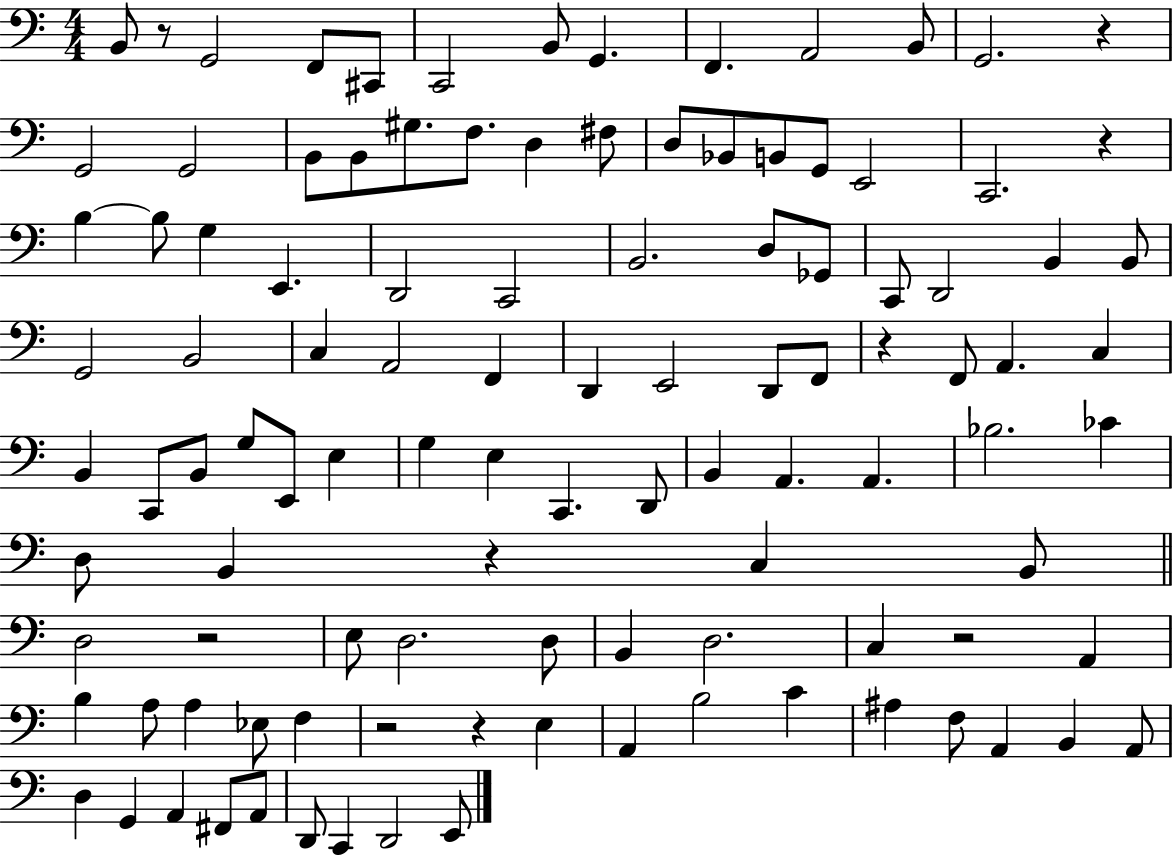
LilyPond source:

{
  \clef bass
  \numericTimeSignature
  \time 4/4
  \key c \major
  b,8 r8 g,2 f,8 cis,8 | c,2 b,8 g,4. | f,4. a,2 b,8 | g,2. r4 | \break g,2 g,2 | b,8 b,8 gis8. f8. d4 fis8 | d8 bes,8 b,8 g,8 e,2 | c,2. r4 | \break b4~ b8 g4 e,4. | d,2 c,2 | b,2. d8 ges,8 | c,8 d,2 b,4 b,8 | \break g,2 b,2 | c4 a,2 f,4 | d,4 e,2 d,8 f,8 | r4 f,8 a,4. c4 | \break b,4 c,8 b,8 g8 e,8 e4 | g4 e4 c,4. d,8 | b,4 a,4. a,4. | bes2. ces'4 | \break d8 b,4 r4 c4 b,8 | \bar "||" \break \key c \major d2 r2 | e8 d2. d8 | b,4 d2. | c4 r2 a,4 | \break b4 a8 a4 ees8 f4 | r2 r4 e4 | a,4 b2 c'4 | ais4 f8 a,4 b,4 a,8 | \break d4 g,4 a,4 fis,8 a,8 | d,8 c,4 d,2 e,8 | \bar "|."
}